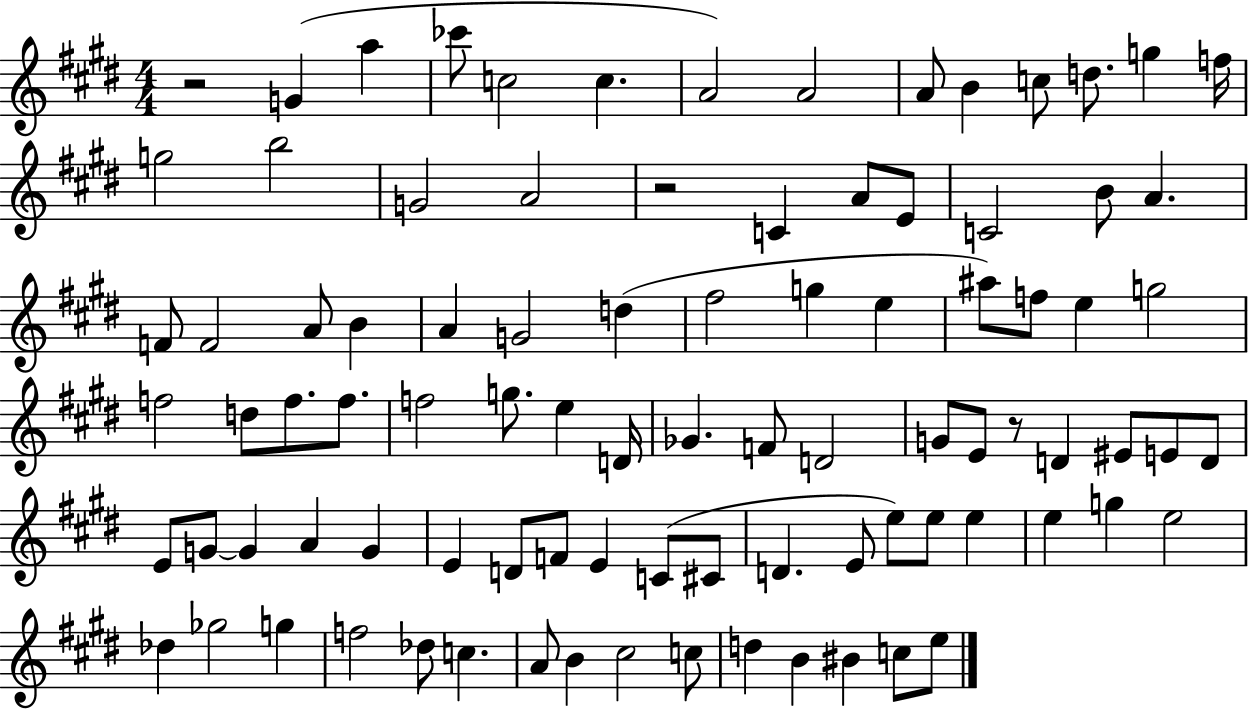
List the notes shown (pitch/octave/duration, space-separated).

R/h G4/q A5/q Cb6/e C5/h C5/q. A4/h A4/h A4/e B4/q C5/e D5/e. G5/q F5/s G5/h B5/h G4/h A4/h R/h C4/q A4/e E4/e C4/h B4/e A4/q. F4/e F4/h A4/e B4/q A4/q G4/h D5/q F#5/h G5/q E5/q A#5/e F5/e E5/q G5/h F5/h D5/e F5/e. F5/e. F5/h G5/e. E5/q D4/s Gb4/q. F4/e D4/h G4/e E4/e R/e D4/q E#4/e E4/e D4/e E4/e G4/e G4/q A4/q G4/q E4/q D4/e F4/e E4/q C4/e C#4/e D4/q. E4/e E5/e E5/e E5/q E5/q G5/q E5/h Db5/q Gb5/h G5/q F5/h Db5/e C5/q. A4/e B4/q C#5/h C5/e D5/q B4/q B#4/q C5/e E5/e